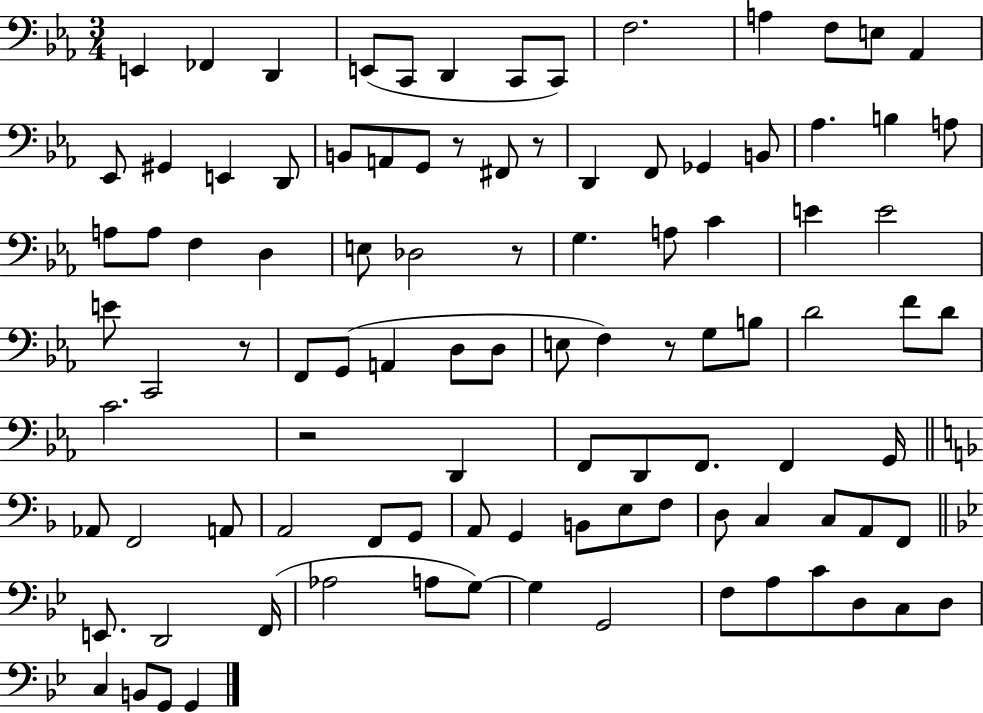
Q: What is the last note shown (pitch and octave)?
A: G2